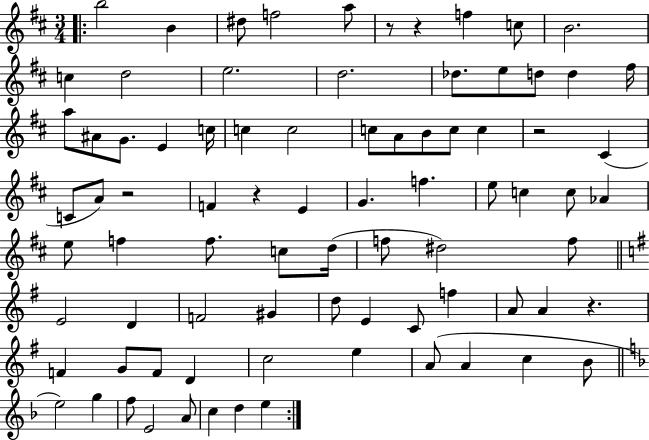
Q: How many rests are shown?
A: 6